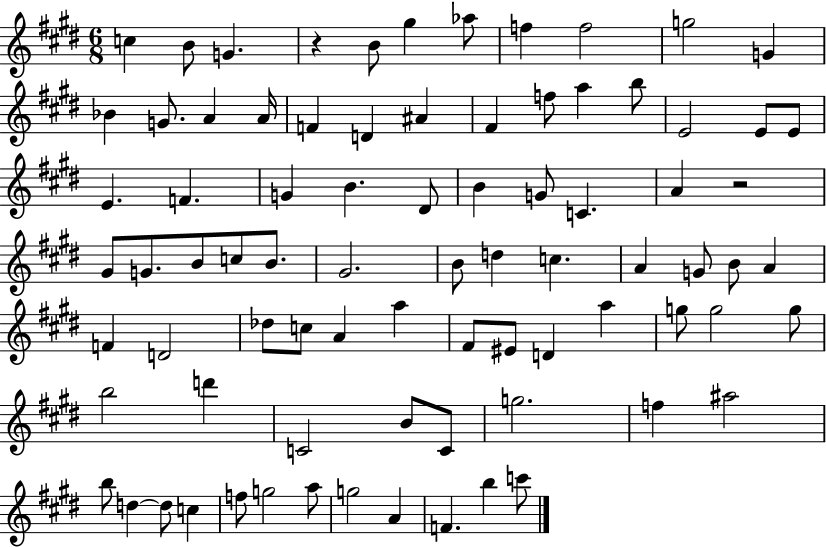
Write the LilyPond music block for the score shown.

{
  \clef treble
  \numericTimeSignature
  \time 6/8
  \key e \major
  c''4 b'8 g'4. | r4 b'8 gis''4 aes''8 | f''4 f''2 | g''2 g'4 | \break bes'4 g'8. a'4 a'16 | f'4 d'4 ais'4 | fis'4 f''8 a''4 b''8 | e'2 e'8 e'8 | \break e'4. f'4. | g'4 b'4. dis'8 | b'4 g'8 c'4. | a'4 r2 | \break gis'8 g'8. b'8 c''8 b'8. | gis'2. | b'8 d''4 c''4. | a'4 g'8 b'8 a'4 | \break f'4 d'2 | des''8 c''8 a'4 a''4 | fis'8 eis'8 d'4 a''4 | g''8 g''2 g''8 | \break b''2 d'''4 | c'2 b'8 c'8 | g''2. | f''4 ais''2 | \break b''8 d''4~ d''8 c''4 | f''8 g''2 a''8 | g''2 a'4 | f'4. b''4 c'''8 | \break \bar "|."
}